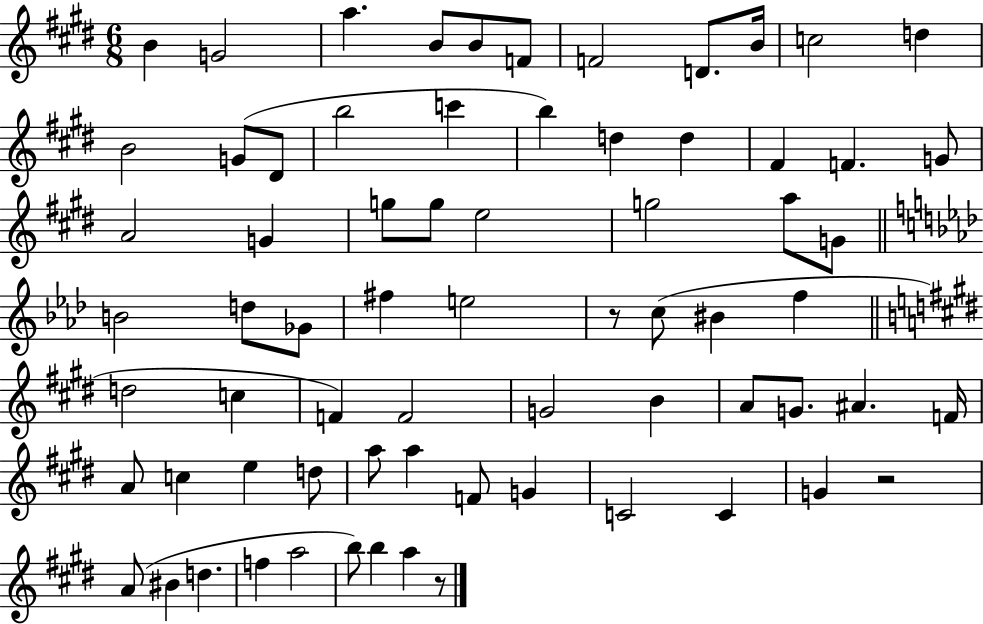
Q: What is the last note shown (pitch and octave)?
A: A5